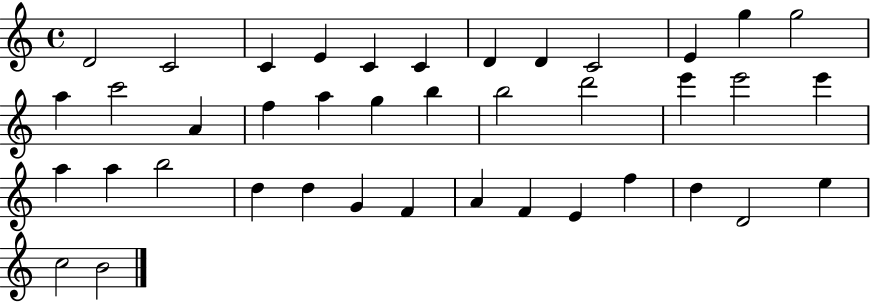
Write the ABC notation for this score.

X:1
T:
M:C
L:1/8
K:C
D4 C4 | C2 E2 C2 C2 | D2 D2 C4 | E2 g2 g4 |
a2 c'4 A2 | f2 a2 g2 b2 | b4 d'4 | e'2 e'4 e'2 |
a2 a2 b4 | d2 d2 G2 F2 | A2 F2 E2 f2 | d2 D4 e2 |
c4 B4 |]